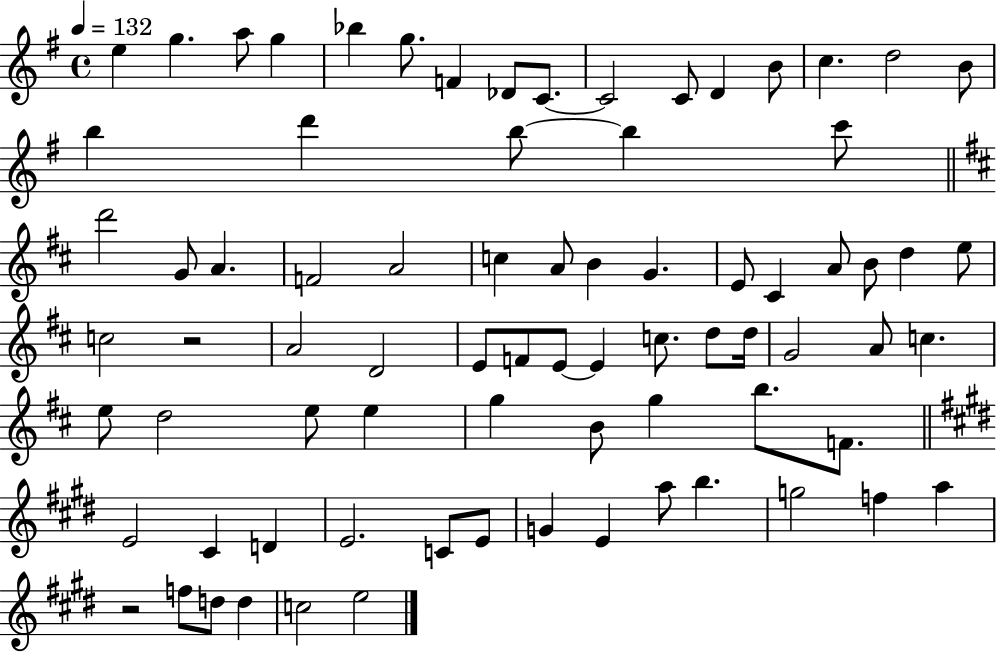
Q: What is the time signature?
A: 4/4